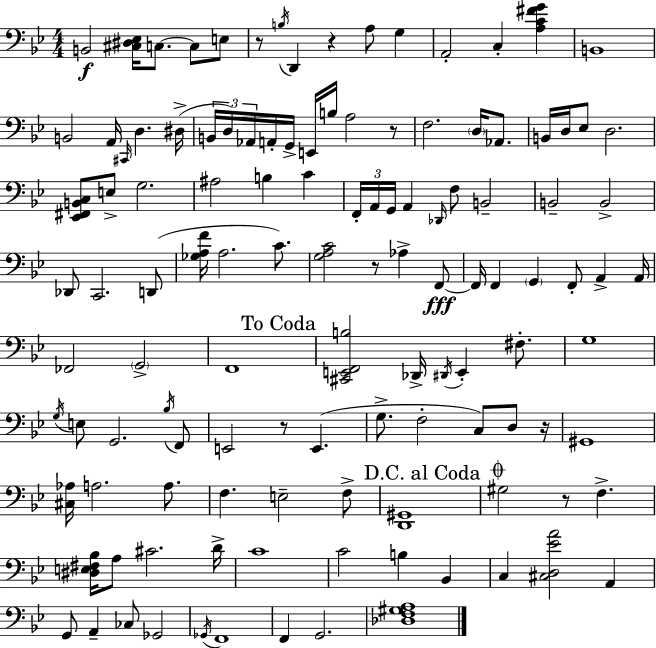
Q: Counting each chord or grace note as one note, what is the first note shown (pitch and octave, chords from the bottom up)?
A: B2